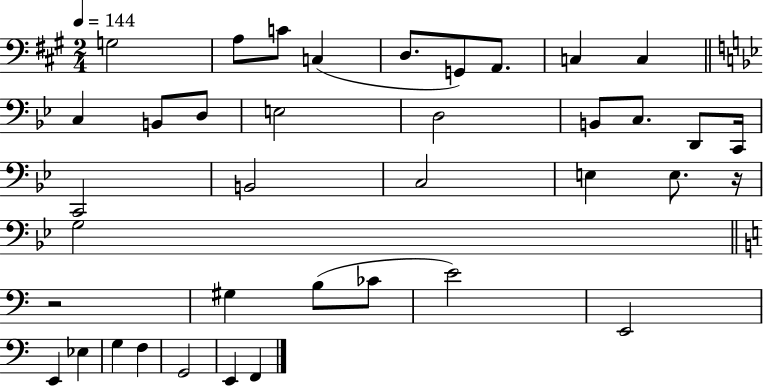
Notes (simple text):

G3/h A3/e C4/e C3/q D3/e. G2/e A2/e. C3/q C3/q C3/q B2/e D3/e E3/h D3/h B2/e C3/e. D2/e C2/s C2/h B2/h C3/h E3/q E3/e. R/s G3/h R/h G#3/q B3/e Cb4/e E4/h E2/h E2/q Eb3/q G3/q F3/q G2/h E2/q F2/q